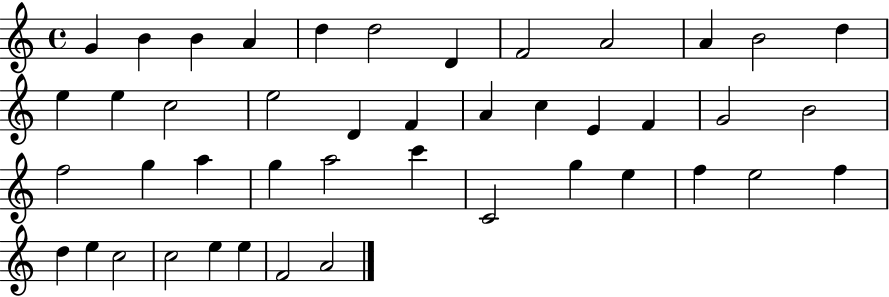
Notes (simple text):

G4/q B4/q B4/q A4/q D5/q D5/h D4/q F4/h A4/h A4/q B4/h D5/q E5/q E5/q C5/h E5/h D4/q F4/q A4/q C5/q E4/q F4/q G4/h B4/h F5/h G5/q A5/q G5/q A5/h C6/q C4/h G5/q E5/q F5/q E5/h F5/q D5/q E5/q C5/h C5/h E5/q E5/q F4/h A4/h